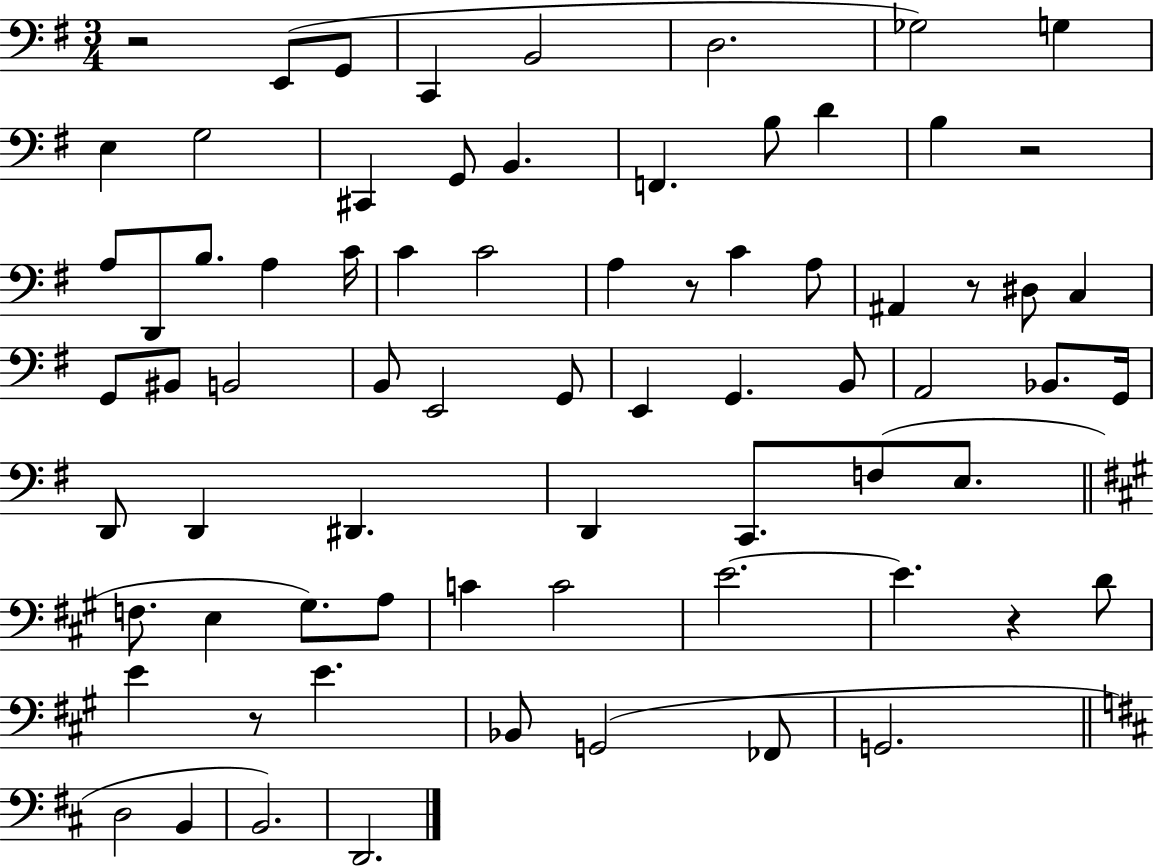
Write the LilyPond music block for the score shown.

{
  \clef bass
  \numericTimeSignature
  \time 3/4
  \key g \major
  r2 e,8( g,8 | c,4 b,2 | d2. | ges2) g4 | \break e4 g2 | cis,4 g,8 b,4. | f,4. b8 d'4 | b4 r2 | \break a8 d,8 b8. a4 c'16 | c'4 c'2 | a4 r8 c'4 a8 | ais,4 r8 dis8 c4 | \break g,8 bis,8 b,2 | b,8 e,2 g,8 | e,4 g,4. b,8 | a,2 bes,8. g,16 | \break d,8 d,4 dis,4. | d,4 c,8. f8( e8. | \bar "||" \break \key a \major f8. e4 gis8.) a8 | c'4 c'2 | e'2.~ | e'4. r4 d'8 | \break e'4 r8 e'4. | bes,8 g,2( fes,8 | g,2. | \bar "||" \break \key b \minor d2 b,4 | b,2.) | d,2. | \bar "|."
}